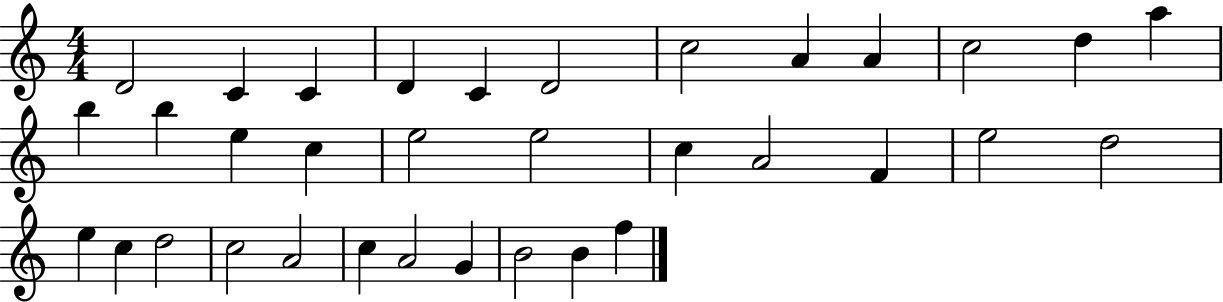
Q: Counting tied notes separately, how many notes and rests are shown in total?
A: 34